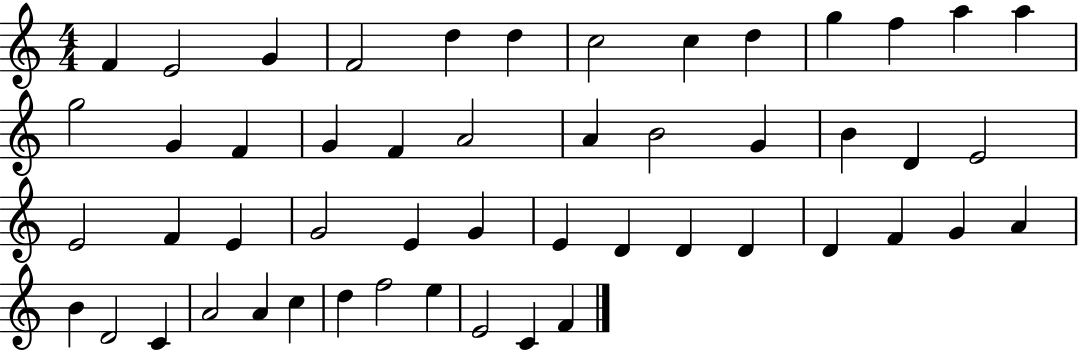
F4/q E4/h G4/q F4/h D5/q D5/q C5/h C5/q D5/q G5/q F5/q A5/q A5/q G5/h G4/q F4/q G4/q F4/q A4/h A4/q B4/h G4/q B4/q D4/q E4/h E4/h F4/q E4/q G4/h E4/q G4/q E4/q D4/q D4/q D4/q D4/q F4/q G4/q A4/q B4/q D4/h C4/q A4/h A4/q C5/q D5/q F5/h E5/q E4/h C4/q F4/q